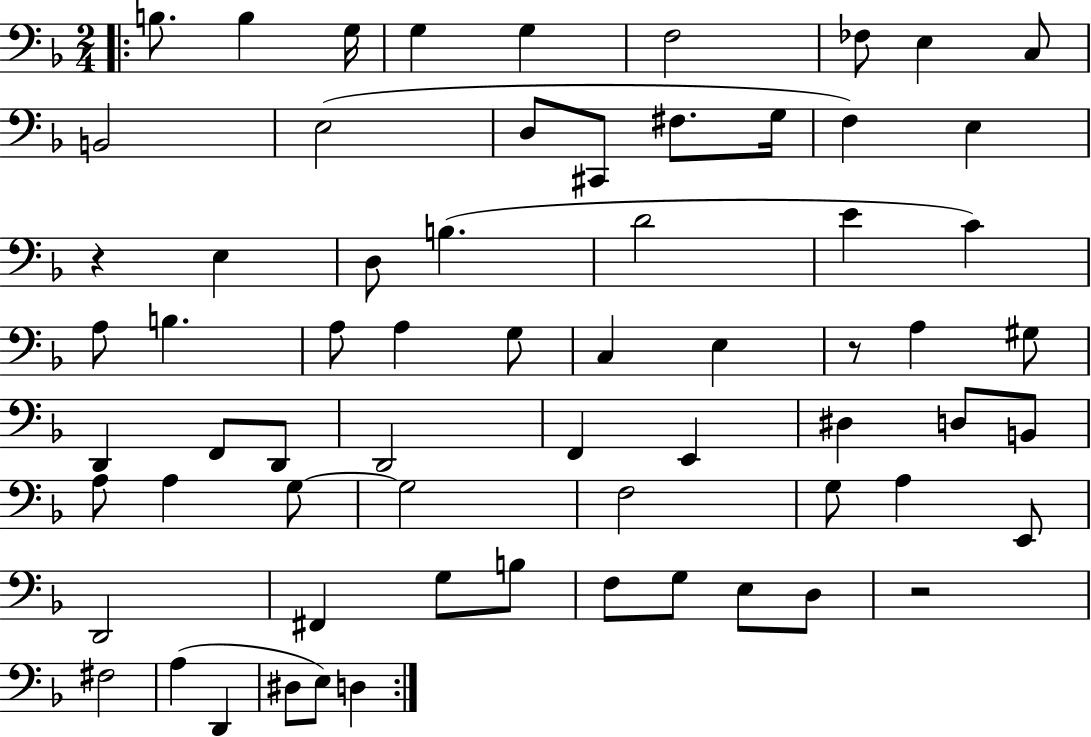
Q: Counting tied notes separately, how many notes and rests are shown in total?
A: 66